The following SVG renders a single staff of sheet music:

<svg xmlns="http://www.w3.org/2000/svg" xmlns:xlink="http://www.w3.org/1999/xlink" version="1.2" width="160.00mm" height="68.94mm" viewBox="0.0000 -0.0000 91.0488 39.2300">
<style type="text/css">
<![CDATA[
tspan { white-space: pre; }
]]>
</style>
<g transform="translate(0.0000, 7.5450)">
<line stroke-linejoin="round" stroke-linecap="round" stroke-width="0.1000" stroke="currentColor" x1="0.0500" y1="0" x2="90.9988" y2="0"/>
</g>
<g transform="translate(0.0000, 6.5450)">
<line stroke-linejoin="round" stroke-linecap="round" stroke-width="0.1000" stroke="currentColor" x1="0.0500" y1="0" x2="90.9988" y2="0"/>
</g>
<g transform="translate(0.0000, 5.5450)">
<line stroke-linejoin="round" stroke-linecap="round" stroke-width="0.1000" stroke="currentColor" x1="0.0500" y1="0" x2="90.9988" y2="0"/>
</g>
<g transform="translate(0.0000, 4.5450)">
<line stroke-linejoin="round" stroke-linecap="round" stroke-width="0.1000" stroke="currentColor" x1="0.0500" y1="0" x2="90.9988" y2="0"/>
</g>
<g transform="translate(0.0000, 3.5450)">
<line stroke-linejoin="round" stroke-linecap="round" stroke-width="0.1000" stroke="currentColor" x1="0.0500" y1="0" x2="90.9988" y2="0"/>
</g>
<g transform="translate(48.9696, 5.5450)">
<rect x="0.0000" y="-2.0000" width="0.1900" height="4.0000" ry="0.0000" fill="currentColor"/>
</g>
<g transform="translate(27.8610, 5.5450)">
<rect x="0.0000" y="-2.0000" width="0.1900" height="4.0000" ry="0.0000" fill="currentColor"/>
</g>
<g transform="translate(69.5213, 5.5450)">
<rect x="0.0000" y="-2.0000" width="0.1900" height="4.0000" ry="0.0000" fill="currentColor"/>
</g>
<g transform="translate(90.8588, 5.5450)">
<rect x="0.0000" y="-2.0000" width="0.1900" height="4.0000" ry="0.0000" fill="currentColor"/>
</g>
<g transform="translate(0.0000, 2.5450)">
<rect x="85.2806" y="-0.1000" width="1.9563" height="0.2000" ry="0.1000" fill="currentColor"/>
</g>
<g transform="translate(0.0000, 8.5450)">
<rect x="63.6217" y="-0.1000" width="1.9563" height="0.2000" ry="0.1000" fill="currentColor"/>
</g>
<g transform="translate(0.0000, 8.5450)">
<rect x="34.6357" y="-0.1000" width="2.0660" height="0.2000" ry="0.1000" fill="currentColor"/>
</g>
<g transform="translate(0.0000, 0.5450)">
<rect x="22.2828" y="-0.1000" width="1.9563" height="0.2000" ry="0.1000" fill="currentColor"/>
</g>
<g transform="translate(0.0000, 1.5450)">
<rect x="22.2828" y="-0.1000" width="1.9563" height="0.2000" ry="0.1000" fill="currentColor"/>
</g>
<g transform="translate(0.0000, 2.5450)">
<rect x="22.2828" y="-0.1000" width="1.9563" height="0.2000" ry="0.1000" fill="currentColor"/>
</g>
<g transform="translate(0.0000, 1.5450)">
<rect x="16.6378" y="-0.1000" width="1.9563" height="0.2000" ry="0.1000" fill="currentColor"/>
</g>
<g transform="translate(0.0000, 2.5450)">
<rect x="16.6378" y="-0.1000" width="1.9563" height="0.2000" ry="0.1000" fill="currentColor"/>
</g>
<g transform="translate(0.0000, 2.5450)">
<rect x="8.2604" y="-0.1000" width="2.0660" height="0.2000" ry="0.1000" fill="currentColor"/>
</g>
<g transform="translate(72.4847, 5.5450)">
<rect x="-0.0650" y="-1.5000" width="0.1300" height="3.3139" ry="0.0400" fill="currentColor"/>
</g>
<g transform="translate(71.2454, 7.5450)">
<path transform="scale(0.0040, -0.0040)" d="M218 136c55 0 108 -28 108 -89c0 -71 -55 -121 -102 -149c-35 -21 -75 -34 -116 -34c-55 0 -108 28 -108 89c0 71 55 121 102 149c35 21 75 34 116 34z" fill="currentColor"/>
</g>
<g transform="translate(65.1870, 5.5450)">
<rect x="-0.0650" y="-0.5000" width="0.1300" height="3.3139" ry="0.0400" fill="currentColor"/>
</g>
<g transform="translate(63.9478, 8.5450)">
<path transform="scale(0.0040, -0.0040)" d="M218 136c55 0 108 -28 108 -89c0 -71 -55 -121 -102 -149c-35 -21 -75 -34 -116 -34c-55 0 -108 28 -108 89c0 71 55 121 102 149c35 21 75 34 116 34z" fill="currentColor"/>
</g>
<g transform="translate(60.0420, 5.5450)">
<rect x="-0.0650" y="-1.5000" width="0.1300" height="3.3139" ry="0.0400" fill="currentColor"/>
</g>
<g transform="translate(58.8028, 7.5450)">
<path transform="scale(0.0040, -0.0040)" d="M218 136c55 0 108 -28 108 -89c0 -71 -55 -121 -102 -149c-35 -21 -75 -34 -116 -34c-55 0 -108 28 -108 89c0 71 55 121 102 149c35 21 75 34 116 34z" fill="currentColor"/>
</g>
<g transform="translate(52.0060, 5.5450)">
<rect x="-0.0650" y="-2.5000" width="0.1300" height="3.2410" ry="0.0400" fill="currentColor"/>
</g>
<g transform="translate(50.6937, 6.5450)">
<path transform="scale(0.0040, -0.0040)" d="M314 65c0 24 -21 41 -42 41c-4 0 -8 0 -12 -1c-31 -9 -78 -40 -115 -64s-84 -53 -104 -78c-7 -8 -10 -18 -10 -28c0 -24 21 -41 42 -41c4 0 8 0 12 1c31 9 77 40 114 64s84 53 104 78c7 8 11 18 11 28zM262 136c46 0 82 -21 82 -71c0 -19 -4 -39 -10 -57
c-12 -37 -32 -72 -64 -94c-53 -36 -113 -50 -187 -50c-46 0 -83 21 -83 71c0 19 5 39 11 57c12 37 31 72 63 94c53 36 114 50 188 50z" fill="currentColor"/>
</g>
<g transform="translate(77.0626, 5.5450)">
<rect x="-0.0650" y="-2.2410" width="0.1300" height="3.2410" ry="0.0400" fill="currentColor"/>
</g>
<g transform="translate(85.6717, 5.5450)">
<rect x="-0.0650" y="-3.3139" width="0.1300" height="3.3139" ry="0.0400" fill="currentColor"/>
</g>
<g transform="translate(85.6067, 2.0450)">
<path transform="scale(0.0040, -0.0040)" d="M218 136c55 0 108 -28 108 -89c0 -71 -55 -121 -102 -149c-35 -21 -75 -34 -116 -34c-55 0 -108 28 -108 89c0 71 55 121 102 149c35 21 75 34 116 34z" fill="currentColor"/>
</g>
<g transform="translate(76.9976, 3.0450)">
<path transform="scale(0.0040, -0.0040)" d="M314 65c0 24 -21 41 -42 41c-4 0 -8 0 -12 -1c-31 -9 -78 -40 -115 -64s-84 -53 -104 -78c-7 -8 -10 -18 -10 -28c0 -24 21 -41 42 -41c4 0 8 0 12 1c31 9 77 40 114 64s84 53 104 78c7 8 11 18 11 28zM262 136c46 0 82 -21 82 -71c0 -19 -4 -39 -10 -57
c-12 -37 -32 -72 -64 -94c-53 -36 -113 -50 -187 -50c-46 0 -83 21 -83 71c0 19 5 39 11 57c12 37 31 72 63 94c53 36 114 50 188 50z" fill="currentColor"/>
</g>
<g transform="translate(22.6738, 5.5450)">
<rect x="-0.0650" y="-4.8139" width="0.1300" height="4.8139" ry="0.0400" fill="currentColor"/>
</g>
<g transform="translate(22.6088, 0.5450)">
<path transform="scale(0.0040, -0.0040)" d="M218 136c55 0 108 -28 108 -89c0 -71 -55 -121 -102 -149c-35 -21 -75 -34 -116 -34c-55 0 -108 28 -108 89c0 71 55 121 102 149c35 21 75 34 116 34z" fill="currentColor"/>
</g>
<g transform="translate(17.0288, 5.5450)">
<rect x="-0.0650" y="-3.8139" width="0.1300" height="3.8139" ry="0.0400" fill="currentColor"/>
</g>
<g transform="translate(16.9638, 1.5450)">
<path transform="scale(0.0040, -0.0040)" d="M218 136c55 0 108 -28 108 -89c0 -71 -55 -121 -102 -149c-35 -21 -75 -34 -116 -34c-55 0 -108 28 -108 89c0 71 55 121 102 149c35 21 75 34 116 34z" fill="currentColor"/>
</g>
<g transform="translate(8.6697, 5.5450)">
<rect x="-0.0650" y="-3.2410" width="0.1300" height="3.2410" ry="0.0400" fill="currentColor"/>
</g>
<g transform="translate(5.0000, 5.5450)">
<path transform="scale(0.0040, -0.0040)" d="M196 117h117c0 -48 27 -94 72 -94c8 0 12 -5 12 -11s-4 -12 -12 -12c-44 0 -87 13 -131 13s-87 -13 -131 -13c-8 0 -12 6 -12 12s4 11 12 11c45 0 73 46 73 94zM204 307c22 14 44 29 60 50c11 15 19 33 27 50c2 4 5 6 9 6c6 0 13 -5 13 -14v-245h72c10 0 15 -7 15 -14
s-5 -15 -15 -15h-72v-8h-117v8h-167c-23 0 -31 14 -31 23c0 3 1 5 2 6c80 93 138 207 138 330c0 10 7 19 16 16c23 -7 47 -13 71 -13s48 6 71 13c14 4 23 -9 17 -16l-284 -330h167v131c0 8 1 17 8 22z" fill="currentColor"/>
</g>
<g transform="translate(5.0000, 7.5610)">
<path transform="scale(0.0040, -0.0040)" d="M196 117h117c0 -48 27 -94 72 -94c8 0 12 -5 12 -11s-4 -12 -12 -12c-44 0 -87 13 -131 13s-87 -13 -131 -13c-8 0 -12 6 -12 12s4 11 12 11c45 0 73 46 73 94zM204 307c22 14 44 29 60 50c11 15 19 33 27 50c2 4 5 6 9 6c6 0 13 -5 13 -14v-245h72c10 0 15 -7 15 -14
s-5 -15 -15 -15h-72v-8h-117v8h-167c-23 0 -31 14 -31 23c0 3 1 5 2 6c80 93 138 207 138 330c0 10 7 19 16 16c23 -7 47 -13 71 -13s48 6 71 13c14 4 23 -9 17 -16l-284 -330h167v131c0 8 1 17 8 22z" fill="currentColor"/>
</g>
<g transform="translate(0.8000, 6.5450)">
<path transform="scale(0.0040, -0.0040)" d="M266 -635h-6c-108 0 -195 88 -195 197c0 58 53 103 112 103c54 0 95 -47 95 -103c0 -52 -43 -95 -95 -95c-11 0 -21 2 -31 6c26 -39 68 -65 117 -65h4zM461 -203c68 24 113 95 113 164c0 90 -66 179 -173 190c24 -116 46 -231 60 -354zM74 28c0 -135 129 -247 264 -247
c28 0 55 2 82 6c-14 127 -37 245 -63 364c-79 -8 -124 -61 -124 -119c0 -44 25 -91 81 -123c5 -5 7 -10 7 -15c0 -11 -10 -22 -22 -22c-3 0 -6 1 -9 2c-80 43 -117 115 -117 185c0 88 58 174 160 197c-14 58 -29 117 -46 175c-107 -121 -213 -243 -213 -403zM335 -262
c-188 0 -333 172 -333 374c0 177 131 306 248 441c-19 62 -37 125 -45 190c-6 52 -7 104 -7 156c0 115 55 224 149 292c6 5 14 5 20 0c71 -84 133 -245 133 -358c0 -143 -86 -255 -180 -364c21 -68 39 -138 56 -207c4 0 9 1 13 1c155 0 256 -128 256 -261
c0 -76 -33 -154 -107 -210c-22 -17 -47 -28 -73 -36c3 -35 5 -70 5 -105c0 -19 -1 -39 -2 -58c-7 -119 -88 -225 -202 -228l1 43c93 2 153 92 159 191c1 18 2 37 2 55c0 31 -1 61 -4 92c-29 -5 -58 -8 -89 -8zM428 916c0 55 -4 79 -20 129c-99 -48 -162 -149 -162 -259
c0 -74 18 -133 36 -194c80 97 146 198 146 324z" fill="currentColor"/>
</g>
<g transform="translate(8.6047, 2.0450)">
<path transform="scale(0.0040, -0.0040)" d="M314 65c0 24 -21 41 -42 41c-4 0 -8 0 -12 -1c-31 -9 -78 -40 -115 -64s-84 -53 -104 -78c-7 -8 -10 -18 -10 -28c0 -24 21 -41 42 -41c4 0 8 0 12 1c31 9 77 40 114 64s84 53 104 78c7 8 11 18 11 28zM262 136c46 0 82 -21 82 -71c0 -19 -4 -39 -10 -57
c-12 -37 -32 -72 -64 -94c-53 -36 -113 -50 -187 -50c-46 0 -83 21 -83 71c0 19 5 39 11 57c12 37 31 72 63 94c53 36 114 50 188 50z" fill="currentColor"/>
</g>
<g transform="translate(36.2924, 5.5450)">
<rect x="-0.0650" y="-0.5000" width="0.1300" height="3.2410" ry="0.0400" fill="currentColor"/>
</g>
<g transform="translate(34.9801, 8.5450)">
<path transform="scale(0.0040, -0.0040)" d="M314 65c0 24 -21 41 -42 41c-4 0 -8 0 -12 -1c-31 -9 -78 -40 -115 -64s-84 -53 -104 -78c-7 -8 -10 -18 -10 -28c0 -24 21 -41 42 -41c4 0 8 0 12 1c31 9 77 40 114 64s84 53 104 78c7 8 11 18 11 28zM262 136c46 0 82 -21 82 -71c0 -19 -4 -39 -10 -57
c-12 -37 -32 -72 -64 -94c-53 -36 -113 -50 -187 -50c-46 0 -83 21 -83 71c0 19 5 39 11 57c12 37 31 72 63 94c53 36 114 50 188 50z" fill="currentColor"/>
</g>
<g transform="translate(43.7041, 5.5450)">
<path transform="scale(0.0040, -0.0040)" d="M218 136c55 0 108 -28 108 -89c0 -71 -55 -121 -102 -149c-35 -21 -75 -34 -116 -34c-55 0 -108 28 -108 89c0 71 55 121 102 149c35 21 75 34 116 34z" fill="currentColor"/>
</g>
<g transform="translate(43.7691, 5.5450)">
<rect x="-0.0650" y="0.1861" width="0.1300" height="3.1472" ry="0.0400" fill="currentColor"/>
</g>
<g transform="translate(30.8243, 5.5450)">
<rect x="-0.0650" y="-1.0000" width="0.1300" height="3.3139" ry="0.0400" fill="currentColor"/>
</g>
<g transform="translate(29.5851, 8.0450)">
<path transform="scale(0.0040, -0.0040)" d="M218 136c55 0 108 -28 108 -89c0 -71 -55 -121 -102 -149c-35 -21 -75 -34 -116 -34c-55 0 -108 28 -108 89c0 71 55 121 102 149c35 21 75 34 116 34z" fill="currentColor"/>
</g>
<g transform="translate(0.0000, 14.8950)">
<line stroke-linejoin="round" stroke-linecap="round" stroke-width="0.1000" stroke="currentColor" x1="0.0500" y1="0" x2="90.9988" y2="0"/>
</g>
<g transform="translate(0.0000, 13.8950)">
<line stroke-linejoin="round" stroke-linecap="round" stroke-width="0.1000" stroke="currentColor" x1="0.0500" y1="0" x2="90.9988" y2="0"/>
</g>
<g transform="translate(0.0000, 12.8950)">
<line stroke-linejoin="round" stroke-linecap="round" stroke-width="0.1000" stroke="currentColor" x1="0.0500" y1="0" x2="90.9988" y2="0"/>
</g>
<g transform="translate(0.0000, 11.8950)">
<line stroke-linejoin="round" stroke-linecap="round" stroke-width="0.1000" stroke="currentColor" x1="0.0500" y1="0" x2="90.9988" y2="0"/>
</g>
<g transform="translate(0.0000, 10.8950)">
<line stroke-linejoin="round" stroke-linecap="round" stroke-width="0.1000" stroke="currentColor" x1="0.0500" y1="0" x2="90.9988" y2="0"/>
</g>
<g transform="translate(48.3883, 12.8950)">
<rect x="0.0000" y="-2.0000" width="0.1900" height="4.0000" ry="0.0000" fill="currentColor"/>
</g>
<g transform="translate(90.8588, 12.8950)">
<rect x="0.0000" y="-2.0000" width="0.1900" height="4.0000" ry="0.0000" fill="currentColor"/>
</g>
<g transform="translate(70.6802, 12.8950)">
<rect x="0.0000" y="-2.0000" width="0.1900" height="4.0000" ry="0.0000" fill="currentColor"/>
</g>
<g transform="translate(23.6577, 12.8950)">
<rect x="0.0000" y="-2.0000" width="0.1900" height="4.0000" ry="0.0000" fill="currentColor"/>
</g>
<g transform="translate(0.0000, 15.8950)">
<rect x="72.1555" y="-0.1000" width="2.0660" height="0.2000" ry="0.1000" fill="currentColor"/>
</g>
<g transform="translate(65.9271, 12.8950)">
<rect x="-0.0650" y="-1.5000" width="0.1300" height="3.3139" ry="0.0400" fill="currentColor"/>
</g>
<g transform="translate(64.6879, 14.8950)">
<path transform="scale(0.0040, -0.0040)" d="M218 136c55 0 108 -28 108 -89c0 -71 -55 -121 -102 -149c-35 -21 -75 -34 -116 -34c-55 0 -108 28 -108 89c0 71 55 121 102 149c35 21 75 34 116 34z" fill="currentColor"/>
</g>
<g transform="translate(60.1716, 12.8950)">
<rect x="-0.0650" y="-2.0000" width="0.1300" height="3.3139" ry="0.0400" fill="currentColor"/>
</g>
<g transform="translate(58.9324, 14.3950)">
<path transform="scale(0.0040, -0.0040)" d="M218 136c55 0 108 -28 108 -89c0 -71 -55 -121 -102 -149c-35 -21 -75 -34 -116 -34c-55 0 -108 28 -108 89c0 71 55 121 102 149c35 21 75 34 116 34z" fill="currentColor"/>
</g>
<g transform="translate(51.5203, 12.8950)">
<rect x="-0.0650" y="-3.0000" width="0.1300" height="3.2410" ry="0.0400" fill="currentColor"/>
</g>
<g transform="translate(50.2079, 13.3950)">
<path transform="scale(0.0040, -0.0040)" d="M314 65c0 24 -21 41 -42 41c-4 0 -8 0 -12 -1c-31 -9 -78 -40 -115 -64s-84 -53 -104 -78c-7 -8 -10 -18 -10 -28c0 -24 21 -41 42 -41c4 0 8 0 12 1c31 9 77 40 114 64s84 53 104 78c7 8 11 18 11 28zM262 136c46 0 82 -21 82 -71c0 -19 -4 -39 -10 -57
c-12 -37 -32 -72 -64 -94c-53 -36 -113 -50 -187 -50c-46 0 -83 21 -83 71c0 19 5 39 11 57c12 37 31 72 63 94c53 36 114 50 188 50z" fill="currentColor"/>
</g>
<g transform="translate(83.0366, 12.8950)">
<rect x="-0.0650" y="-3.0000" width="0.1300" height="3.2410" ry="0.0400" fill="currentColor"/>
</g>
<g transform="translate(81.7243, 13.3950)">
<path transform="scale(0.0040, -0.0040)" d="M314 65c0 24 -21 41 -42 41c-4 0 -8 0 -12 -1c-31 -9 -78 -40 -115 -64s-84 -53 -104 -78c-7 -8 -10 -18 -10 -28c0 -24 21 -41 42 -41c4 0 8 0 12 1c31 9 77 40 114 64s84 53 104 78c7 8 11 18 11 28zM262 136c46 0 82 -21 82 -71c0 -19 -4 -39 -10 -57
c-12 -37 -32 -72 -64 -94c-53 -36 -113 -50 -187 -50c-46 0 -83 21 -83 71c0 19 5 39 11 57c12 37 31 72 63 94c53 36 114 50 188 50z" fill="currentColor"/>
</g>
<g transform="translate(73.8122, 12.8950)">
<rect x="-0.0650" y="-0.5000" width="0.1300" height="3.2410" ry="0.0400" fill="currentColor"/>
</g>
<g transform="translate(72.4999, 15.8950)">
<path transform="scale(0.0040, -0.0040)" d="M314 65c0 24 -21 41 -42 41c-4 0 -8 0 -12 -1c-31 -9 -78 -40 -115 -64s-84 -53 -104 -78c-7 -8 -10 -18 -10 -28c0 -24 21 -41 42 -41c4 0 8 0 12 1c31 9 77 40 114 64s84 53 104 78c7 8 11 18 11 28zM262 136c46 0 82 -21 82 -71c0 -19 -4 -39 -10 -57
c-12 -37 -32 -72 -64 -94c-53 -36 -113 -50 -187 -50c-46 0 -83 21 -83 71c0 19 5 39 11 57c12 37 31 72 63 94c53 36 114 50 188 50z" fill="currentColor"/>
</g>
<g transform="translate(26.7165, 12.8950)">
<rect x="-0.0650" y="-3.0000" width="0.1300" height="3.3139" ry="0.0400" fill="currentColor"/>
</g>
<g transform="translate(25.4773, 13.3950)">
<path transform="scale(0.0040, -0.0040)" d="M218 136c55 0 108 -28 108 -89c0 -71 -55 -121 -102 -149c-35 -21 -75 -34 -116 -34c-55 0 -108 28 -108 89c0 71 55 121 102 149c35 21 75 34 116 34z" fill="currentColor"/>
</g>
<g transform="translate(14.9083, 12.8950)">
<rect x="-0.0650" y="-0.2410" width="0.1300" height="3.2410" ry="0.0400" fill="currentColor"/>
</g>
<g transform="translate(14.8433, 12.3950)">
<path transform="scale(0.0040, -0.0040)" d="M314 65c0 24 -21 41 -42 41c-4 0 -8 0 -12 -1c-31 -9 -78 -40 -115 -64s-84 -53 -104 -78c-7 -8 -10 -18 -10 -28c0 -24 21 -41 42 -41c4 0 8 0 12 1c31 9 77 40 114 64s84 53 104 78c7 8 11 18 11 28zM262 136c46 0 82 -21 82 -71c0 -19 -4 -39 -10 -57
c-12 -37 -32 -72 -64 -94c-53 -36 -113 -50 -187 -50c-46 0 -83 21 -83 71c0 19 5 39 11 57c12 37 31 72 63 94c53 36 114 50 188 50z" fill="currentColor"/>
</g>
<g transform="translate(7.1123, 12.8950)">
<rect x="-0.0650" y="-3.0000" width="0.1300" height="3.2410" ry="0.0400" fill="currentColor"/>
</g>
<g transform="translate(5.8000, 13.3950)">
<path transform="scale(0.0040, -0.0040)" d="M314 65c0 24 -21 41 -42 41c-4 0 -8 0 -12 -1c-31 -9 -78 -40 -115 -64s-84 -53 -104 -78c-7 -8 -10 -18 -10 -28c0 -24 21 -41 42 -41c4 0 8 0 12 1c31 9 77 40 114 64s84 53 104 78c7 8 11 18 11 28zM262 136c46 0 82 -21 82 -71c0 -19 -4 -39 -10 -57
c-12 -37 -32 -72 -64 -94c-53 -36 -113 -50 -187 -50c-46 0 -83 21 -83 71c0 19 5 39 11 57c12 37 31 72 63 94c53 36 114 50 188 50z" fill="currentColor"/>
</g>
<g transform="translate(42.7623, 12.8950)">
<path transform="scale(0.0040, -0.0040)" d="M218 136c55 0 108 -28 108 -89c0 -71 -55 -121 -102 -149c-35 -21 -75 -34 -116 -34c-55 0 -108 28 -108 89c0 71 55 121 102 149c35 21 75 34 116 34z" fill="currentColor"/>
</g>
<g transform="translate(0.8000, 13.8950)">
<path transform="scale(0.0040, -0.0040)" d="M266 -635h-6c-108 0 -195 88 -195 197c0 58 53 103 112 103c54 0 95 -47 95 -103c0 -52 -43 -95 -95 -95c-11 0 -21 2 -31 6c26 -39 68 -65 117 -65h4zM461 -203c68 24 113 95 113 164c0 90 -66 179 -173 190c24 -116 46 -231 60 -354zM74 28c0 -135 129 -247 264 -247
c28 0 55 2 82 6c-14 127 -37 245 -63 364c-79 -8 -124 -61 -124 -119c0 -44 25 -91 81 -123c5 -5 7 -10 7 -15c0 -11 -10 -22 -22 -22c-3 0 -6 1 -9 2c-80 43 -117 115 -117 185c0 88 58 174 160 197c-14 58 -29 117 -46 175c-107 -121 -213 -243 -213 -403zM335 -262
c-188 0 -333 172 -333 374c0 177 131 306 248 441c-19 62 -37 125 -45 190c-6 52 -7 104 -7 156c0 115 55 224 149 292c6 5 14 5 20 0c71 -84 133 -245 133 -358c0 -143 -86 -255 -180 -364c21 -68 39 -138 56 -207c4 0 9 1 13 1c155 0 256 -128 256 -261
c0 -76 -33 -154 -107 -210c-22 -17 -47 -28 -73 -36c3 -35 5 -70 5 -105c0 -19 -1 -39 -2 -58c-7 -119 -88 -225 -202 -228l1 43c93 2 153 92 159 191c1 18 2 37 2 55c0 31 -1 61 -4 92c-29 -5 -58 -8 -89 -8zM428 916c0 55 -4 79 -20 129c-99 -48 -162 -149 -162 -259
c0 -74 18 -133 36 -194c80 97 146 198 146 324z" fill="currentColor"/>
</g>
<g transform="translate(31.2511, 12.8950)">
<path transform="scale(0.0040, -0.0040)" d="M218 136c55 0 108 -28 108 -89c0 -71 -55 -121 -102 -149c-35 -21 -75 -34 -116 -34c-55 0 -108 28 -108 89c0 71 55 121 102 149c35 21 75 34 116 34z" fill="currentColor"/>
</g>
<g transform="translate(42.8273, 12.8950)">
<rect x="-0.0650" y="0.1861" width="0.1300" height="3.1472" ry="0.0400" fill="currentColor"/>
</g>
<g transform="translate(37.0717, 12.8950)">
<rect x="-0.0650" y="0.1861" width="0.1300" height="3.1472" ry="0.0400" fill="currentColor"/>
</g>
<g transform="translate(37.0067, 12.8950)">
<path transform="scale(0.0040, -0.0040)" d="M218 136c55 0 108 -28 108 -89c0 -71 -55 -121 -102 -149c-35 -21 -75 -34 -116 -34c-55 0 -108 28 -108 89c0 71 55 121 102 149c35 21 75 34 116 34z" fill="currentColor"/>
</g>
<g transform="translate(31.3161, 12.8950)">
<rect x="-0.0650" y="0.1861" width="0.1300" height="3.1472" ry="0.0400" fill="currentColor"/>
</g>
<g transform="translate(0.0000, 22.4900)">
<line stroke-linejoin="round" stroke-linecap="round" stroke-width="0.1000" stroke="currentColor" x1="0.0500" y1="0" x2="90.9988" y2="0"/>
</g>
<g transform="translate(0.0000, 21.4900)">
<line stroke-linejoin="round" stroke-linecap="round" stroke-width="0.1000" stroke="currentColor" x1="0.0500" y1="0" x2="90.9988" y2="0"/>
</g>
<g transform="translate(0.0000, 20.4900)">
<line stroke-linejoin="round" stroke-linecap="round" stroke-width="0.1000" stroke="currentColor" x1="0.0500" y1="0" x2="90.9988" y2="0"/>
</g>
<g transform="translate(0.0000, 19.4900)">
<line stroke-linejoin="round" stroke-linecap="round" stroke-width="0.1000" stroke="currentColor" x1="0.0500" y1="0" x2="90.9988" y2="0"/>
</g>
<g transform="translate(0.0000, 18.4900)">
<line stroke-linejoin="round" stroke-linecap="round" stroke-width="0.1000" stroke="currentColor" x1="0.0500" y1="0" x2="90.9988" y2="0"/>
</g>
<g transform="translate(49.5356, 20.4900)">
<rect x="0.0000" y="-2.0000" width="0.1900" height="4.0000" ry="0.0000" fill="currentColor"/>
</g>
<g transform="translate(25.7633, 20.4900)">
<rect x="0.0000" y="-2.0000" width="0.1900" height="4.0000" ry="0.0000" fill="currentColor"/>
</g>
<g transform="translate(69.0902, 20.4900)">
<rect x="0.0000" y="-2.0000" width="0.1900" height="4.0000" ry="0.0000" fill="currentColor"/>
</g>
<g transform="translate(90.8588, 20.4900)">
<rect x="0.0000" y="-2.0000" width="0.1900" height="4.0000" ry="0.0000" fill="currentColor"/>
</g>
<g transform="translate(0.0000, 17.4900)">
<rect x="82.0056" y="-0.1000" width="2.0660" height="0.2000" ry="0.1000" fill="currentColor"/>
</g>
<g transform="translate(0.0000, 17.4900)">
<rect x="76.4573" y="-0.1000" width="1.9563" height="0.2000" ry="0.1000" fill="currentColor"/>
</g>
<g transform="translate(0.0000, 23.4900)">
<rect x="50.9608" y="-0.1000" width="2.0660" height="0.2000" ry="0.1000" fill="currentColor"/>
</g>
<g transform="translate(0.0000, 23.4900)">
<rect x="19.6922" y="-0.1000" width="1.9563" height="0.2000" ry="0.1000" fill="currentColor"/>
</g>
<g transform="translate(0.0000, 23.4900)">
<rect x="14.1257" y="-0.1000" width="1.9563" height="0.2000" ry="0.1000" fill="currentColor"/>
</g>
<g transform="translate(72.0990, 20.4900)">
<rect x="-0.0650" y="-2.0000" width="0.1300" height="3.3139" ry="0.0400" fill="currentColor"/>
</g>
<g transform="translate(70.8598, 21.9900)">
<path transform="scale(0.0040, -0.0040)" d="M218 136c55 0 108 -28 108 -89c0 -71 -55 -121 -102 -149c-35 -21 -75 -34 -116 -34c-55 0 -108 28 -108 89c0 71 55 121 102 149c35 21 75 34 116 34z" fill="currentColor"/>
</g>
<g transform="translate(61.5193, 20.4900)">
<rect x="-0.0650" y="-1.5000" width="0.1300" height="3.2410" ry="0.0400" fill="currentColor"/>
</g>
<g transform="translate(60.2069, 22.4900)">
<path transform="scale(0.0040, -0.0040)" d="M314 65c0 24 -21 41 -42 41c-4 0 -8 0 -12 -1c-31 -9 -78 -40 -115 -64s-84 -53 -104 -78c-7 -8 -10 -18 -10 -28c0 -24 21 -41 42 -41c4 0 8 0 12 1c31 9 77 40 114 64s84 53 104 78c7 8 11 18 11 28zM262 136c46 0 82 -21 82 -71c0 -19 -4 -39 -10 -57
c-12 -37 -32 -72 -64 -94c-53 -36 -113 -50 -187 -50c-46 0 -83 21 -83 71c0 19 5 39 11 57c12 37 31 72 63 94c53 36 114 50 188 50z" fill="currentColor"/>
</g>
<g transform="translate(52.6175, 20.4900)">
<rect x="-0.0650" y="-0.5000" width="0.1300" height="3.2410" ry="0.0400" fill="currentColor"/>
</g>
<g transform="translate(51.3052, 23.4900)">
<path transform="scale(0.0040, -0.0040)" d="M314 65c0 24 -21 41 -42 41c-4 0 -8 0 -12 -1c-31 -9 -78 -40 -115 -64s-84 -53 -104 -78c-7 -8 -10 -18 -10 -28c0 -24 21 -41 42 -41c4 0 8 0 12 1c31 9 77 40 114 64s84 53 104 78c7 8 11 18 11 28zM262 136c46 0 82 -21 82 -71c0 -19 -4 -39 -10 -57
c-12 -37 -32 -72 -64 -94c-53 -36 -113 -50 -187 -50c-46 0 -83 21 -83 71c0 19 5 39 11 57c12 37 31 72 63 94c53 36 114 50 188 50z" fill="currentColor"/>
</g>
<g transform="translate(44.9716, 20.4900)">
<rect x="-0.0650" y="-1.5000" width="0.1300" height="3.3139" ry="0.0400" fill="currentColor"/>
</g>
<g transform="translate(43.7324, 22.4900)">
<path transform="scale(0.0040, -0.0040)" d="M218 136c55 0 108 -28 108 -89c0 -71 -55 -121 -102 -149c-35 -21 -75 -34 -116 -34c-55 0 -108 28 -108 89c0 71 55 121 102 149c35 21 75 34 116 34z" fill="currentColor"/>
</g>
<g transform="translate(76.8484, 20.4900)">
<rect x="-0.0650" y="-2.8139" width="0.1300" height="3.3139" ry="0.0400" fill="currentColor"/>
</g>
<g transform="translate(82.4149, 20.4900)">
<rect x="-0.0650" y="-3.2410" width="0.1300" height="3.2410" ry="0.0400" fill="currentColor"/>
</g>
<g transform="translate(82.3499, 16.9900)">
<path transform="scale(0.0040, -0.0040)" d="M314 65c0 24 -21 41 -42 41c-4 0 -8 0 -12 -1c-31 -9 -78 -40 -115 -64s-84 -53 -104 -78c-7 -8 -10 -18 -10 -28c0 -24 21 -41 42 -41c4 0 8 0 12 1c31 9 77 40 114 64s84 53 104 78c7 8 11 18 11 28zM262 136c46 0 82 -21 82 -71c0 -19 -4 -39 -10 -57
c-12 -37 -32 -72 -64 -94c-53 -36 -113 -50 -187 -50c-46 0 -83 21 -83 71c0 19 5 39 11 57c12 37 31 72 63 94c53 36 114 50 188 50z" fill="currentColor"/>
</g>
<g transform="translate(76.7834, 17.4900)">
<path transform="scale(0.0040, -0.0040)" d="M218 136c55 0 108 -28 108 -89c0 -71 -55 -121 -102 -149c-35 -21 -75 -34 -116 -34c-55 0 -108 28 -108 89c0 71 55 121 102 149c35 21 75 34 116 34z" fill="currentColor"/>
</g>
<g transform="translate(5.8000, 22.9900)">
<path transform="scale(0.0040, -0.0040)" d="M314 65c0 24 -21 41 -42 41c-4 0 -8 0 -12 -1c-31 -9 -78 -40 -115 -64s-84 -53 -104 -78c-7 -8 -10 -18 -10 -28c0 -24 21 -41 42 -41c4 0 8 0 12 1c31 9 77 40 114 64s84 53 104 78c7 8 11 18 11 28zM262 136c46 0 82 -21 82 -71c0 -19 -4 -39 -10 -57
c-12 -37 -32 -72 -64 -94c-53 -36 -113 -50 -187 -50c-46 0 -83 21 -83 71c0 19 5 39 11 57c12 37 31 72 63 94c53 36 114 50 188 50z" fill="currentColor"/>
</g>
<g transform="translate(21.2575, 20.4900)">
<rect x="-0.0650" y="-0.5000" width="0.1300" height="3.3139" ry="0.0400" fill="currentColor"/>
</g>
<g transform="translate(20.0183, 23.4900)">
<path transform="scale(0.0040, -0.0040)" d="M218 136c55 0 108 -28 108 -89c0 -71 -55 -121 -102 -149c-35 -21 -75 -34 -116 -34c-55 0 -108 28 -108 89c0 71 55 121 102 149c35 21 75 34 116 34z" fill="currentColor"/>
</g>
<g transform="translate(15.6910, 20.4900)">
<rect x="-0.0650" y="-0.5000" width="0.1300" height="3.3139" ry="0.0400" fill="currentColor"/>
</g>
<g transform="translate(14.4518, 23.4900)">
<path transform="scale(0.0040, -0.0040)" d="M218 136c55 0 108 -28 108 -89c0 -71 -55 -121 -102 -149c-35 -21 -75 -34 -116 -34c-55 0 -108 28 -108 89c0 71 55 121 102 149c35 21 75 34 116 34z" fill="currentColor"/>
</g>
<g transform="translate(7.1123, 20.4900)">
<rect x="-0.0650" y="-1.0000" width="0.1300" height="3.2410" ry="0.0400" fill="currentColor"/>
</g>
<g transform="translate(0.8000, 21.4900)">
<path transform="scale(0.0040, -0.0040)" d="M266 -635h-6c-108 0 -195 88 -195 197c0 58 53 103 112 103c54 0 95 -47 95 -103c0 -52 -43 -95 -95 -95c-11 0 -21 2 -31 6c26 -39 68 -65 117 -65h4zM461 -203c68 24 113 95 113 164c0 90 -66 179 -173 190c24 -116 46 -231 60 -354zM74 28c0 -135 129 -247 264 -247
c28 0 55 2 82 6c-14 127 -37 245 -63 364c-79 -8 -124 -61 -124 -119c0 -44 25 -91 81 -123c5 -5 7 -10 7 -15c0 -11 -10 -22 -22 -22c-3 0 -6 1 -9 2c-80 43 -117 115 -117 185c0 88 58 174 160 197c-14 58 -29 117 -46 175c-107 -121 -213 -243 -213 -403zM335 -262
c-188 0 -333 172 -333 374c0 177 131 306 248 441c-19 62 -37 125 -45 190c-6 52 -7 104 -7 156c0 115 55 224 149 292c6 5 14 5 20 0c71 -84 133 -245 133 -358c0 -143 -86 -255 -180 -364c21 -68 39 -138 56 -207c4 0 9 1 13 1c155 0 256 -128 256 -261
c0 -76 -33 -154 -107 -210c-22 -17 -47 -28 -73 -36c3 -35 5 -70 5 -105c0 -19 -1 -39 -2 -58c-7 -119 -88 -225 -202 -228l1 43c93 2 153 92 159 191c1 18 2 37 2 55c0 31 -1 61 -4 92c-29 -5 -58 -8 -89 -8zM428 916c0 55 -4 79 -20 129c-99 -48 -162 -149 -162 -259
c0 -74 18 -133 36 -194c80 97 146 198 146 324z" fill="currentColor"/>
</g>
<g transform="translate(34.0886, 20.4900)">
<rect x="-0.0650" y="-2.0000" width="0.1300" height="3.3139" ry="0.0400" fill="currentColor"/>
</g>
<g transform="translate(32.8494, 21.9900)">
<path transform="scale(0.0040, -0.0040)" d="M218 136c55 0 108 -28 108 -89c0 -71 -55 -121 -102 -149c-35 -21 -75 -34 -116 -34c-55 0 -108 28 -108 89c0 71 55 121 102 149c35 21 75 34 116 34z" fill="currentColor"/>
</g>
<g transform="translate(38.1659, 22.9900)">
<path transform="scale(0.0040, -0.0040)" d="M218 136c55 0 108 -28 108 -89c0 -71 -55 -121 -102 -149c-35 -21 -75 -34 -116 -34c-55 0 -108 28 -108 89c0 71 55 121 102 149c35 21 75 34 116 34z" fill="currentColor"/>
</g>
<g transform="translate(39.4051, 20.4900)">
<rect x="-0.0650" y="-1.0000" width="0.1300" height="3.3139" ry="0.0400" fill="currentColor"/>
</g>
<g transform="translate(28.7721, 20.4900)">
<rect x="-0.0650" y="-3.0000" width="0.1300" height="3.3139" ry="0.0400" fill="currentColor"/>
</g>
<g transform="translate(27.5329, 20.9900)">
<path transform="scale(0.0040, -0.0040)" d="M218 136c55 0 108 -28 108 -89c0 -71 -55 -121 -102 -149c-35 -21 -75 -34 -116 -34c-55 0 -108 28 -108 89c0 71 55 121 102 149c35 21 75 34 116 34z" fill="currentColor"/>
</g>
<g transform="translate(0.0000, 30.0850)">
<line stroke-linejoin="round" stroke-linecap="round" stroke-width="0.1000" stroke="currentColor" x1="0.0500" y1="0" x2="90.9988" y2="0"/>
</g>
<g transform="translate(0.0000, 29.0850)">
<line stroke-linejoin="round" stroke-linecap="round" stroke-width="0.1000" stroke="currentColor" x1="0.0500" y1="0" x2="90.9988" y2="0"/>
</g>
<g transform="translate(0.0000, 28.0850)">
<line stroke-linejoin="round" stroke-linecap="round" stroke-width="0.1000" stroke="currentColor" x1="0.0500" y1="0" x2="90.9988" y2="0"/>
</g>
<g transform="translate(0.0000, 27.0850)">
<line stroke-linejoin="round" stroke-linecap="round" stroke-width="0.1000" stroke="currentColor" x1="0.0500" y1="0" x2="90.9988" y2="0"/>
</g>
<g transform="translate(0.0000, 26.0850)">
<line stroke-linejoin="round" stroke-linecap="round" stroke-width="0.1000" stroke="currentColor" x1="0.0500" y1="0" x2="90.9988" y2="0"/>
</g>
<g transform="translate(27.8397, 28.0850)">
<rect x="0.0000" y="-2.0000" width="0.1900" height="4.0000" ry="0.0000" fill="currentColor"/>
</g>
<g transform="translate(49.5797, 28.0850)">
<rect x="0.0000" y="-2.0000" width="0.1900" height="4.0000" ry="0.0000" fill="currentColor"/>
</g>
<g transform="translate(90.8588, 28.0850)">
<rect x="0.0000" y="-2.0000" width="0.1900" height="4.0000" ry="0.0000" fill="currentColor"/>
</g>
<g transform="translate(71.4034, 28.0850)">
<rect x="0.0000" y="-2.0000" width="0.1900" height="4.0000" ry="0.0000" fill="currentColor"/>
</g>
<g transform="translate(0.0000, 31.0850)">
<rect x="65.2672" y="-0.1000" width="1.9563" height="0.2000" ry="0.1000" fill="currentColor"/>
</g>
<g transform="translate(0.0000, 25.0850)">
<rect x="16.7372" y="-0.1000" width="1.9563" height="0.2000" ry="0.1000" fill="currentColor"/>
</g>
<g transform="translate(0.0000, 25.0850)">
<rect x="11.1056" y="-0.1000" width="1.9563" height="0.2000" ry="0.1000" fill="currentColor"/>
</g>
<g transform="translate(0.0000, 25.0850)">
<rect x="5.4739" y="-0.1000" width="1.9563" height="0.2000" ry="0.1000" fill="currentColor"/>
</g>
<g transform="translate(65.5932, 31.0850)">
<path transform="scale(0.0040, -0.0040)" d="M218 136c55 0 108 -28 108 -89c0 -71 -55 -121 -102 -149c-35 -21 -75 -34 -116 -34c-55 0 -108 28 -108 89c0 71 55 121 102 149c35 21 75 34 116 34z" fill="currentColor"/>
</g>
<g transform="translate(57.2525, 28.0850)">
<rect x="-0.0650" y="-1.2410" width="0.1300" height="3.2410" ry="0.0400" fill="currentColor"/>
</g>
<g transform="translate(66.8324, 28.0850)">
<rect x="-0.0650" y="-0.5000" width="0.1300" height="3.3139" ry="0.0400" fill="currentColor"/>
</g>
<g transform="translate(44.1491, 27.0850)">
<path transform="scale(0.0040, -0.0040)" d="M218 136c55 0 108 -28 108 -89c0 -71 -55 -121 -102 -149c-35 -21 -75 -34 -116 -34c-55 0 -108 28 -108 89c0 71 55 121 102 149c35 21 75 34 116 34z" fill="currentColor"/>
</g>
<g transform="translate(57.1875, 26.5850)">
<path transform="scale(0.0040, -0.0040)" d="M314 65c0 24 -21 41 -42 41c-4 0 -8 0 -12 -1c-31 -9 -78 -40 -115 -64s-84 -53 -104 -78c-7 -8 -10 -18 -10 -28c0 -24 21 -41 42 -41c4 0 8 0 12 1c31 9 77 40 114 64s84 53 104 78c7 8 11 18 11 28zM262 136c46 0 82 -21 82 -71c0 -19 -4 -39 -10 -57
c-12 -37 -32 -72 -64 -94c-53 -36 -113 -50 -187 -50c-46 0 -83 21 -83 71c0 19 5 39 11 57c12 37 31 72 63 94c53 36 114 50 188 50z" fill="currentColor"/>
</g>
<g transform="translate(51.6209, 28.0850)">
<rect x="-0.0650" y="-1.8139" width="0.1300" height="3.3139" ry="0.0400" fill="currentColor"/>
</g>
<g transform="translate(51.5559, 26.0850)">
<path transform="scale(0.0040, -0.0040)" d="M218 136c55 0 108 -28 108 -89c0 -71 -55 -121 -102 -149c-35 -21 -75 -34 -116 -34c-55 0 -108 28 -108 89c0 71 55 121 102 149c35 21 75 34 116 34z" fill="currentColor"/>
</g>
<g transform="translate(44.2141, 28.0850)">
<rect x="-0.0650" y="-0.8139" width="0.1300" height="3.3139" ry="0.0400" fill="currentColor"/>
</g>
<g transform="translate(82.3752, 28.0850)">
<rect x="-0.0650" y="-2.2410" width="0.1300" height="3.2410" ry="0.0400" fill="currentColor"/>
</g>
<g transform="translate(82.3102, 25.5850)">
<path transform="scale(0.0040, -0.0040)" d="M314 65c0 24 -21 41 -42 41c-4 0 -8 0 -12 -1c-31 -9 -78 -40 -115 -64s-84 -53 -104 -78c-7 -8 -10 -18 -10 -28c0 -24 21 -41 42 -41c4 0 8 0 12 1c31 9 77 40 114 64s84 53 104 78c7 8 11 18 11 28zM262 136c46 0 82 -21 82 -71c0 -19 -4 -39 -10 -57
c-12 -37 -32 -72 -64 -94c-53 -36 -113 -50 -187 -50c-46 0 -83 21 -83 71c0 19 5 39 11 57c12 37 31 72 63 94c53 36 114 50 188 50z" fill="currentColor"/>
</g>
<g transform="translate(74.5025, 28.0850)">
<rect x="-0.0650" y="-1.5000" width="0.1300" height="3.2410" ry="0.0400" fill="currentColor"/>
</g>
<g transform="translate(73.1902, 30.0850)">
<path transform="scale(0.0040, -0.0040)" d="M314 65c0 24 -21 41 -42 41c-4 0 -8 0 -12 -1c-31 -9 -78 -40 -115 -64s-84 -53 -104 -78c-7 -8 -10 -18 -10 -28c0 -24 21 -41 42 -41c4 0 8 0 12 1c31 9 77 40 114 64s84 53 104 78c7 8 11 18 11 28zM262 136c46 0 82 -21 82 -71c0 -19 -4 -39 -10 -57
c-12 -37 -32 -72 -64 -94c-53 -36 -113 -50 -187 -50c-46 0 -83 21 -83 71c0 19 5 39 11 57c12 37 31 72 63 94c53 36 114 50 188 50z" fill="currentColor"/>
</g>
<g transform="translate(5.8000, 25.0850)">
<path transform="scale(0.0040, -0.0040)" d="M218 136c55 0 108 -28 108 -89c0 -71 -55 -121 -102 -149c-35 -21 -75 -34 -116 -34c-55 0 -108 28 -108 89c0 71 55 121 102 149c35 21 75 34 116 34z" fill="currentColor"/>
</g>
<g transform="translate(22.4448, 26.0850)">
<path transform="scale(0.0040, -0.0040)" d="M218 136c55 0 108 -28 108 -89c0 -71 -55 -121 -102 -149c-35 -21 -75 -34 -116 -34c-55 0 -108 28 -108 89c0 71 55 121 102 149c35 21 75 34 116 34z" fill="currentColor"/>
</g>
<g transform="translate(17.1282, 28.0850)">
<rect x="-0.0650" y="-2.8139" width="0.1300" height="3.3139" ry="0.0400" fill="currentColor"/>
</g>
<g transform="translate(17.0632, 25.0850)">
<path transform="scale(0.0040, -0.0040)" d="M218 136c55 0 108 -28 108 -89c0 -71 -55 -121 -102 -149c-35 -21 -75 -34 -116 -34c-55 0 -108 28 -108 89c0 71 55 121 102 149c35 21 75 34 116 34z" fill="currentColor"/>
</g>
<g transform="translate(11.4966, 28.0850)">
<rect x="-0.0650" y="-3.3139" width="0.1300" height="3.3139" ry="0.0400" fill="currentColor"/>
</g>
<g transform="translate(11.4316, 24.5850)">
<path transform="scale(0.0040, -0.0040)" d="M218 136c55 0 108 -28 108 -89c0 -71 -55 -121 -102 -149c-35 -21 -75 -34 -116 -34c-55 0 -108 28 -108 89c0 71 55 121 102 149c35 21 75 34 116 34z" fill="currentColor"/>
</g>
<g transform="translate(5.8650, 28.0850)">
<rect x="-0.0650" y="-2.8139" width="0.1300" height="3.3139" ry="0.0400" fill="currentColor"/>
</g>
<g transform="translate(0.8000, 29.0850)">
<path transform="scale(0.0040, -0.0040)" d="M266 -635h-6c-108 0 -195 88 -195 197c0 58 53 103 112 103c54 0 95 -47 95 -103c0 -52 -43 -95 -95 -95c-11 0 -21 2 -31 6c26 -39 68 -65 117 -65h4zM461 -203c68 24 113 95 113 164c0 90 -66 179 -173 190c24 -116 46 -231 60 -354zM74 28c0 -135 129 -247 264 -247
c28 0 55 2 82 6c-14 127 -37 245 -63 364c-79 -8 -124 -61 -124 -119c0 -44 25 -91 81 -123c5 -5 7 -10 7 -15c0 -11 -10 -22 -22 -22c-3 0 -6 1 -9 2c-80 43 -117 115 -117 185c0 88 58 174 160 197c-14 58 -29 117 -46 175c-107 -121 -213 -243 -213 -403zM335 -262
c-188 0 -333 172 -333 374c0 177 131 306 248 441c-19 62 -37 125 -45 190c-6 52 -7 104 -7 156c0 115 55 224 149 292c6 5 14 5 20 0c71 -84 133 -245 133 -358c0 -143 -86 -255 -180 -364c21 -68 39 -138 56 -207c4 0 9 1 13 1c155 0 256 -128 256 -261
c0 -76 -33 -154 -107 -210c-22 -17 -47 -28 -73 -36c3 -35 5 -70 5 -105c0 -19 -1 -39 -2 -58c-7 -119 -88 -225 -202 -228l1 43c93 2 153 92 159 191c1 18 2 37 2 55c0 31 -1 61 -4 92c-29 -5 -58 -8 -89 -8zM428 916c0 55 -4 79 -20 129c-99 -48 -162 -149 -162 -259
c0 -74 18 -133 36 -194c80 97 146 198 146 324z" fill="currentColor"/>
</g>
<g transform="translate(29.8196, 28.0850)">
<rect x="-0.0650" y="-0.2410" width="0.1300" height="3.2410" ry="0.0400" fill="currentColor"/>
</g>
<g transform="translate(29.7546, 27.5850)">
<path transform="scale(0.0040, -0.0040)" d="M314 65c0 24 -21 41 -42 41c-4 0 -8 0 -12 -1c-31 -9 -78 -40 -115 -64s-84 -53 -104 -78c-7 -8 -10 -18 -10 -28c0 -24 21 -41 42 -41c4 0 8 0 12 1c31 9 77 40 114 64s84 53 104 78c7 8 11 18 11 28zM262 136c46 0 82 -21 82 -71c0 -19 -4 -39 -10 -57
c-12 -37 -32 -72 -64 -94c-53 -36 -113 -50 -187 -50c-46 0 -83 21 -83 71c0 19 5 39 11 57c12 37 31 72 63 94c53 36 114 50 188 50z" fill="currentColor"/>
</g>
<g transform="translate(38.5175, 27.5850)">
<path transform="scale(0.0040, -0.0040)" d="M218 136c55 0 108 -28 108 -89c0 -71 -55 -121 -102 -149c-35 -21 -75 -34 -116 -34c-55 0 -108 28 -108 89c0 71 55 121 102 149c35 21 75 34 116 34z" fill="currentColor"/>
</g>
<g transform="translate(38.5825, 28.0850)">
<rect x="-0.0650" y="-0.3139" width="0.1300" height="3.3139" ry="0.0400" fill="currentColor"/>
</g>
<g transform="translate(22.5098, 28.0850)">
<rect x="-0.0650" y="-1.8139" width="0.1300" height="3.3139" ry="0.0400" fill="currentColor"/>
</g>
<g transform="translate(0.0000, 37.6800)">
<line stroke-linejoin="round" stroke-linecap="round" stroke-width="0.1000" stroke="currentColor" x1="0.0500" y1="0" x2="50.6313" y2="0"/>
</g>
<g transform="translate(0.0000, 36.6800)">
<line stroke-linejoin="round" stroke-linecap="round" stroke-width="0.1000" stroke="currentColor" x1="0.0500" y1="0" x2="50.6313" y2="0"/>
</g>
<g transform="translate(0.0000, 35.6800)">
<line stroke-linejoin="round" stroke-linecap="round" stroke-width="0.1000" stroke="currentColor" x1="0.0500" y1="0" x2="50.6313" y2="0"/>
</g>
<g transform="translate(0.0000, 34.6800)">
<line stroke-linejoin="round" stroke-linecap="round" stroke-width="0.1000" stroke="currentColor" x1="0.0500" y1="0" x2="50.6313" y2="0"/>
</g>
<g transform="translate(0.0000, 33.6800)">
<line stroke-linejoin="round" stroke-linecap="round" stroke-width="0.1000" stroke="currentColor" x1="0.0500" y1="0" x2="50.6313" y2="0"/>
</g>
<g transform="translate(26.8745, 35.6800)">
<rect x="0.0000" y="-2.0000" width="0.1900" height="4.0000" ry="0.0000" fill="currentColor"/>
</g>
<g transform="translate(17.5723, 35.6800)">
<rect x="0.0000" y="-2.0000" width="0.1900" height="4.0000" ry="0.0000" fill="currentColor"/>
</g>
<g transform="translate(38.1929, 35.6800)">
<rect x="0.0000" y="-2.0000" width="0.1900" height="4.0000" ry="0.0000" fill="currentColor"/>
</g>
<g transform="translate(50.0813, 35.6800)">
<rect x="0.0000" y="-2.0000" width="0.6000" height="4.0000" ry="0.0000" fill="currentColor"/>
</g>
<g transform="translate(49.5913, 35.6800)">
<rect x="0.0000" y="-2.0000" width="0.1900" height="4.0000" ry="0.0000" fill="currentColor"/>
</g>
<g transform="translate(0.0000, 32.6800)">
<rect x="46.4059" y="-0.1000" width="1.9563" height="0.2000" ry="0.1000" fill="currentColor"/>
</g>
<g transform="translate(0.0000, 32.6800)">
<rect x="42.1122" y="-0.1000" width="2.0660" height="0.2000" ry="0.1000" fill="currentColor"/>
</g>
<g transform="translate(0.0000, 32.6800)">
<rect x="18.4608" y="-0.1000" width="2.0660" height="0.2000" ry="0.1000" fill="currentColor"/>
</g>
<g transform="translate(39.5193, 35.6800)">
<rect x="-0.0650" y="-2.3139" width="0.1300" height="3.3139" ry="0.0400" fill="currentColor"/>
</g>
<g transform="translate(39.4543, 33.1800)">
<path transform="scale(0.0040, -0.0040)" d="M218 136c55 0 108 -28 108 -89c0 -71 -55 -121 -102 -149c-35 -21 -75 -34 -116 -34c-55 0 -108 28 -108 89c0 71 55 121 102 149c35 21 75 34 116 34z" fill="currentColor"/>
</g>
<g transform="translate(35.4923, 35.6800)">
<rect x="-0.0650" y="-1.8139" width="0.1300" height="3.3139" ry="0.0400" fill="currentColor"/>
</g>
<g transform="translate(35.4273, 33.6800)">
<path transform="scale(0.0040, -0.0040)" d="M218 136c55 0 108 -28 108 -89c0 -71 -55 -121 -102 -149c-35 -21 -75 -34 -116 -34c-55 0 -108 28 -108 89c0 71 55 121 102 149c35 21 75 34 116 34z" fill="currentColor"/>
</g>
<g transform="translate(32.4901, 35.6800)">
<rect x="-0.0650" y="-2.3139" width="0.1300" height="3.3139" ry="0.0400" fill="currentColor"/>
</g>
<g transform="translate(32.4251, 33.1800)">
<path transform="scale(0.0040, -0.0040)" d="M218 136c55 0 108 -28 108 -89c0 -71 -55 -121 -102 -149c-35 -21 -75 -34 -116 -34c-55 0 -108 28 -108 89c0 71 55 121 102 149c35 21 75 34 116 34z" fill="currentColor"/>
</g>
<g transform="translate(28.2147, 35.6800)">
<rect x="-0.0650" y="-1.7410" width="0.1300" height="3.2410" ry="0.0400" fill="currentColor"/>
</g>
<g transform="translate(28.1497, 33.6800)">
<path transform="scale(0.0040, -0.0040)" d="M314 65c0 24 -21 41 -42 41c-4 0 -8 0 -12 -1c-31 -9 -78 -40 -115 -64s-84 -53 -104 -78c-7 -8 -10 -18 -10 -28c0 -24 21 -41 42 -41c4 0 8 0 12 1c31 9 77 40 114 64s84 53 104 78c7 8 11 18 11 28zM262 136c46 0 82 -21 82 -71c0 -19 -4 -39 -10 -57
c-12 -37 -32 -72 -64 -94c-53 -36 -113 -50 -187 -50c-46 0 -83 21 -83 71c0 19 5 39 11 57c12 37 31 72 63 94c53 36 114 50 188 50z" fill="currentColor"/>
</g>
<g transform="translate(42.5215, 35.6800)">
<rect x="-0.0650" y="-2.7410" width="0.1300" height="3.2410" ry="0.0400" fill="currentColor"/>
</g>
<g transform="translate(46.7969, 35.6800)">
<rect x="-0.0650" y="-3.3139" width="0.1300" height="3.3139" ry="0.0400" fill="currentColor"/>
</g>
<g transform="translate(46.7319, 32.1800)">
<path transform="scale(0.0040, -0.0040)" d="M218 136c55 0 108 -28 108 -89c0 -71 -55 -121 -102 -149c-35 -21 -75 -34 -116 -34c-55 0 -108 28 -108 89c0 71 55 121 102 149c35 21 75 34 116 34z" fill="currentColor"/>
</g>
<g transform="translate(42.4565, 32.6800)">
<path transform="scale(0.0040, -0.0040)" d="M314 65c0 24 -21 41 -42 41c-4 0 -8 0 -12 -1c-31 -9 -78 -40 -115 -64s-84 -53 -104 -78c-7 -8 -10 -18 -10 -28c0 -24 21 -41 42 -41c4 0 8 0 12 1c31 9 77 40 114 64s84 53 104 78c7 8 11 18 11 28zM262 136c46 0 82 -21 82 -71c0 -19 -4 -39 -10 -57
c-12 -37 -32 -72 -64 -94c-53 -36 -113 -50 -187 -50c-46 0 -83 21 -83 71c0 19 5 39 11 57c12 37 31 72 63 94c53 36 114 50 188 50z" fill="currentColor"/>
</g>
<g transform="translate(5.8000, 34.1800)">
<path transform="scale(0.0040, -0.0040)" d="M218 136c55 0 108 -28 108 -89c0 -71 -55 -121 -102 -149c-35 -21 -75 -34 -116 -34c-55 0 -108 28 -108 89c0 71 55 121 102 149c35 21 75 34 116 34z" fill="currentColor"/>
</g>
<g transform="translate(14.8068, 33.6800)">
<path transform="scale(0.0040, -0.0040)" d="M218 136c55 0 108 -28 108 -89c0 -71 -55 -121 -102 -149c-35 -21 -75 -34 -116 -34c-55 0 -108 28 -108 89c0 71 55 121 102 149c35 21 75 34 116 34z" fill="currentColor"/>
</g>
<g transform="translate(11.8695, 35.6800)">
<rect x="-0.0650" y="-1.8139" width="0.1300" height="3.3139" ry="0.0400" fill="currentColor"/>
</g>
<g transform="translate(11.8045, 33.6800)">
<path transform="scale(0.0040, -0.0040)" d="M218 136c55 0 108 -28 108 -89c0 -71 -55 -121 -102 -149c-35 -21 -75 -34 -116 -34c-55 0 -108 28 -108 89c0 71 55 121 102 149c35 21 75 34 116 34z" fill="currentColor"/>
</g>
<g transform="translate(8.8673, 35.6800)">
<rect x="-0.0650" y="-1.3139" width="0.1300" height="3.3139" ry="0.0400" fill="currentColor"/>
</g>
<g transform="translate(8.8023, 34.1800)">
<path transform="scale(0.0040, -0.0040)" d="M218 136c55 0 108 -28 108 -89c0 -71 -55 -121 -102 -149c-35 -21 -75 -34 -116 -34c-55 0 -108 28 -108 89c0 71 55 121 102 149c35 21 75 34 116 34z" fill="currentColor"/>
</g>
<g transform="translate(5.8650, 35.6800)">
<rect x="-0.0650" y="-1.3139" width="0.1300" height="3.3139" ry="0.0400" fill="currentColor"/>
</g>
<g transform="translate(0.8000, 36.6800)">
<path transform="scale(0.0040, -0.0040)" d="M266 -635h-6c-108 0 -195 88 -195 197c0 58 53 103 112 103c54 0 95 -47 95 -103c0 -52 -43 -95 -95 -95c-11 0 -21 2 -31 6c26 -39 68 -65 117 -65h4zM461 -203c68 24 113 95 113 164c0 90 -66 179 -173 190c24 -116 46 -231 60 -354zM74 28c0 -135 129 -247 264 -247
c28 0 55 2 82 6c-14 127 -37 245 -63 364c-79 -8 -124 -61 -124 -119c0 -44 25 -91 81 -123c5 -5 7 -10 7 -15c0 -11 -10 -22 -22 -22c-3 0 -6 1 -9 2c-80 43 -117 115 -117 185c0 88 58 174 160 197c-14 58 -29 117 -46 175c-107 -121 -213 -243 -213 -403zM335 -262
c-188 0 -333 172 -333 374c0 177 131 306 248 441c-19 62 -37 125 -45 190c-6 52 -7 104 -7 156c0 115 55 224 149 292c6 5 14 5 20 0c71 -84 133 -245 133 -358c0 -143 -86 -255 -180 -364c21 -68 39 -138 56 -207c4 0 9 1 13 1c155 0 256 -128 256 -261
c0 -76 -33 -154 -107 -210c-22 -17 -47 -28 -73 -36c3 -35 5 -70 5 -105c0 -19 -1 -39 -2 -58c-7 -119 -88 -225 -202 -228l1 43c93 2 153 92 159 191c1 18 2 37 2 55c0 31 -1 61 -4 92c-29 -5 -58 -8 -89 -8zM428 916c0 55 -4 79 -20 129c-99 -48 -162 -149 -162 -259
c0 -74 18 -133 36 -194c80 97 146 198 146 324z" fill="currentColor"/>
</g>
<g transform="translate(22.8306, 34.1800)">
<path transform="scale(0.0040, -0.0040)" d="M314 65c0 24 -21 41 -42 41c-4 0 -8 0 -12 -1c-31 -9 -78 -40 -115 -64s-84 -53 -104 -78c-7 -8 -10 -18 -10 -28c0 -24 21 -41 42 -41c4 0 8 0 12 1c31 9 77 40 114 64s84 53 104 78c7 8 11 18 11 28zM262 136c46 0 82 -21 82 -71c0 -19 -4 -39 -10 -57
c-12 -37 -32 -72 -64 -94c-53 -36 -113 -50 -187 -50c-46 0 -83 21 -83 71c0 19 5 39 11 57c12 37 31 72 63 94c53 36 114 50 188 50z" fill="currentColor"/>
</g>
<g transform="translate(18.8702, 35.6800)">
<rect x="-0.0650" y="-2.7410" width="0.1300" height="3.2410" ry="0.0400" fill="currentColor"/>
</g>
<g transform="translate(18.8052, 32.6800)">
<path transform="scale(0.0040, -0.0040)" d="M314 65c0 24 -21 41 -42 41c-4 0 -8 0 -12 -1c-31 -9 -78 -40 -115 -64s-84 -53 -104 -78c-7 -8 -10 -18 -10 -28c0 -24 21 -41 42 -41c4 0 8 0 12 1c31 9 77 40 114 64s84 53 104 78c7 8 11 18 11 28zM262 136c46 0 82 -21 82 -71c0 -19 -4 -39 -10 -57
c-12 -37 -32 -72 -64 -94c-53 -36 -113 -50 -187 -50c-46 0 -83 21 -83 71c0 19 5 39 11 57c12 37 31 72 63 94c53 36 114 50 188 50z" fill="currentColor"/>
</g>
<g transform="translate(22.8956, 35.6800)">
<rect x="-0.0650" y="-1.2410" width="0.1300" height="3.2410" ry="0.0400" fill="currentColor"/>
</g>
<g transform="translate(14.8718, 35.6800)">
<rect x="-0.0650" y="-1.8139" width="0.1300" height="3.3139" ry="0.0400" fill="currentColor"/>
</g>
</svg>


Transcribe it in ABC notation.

X:1
T:
M:4/4
L:1/8
K:C
b4 c'2 e'2 | D2 C4 B2 | G4 E2 C2 | E2 g4 b2 |
A4 c4 | A2 B2 B2 B2 | A4 F2 E2 | C4 A4 |
D4 C2 C2 | A2 F2 D2 E2 | C4 E4 | F2 a2 b4 |
a2 b2 a2 f2 | c4 c2 d2 | f2 e4 C2 | E4 g4 |
e2 e2 f2 f2 | a4 e4 | f4 g2 f2 | g2 a4 b2 |]